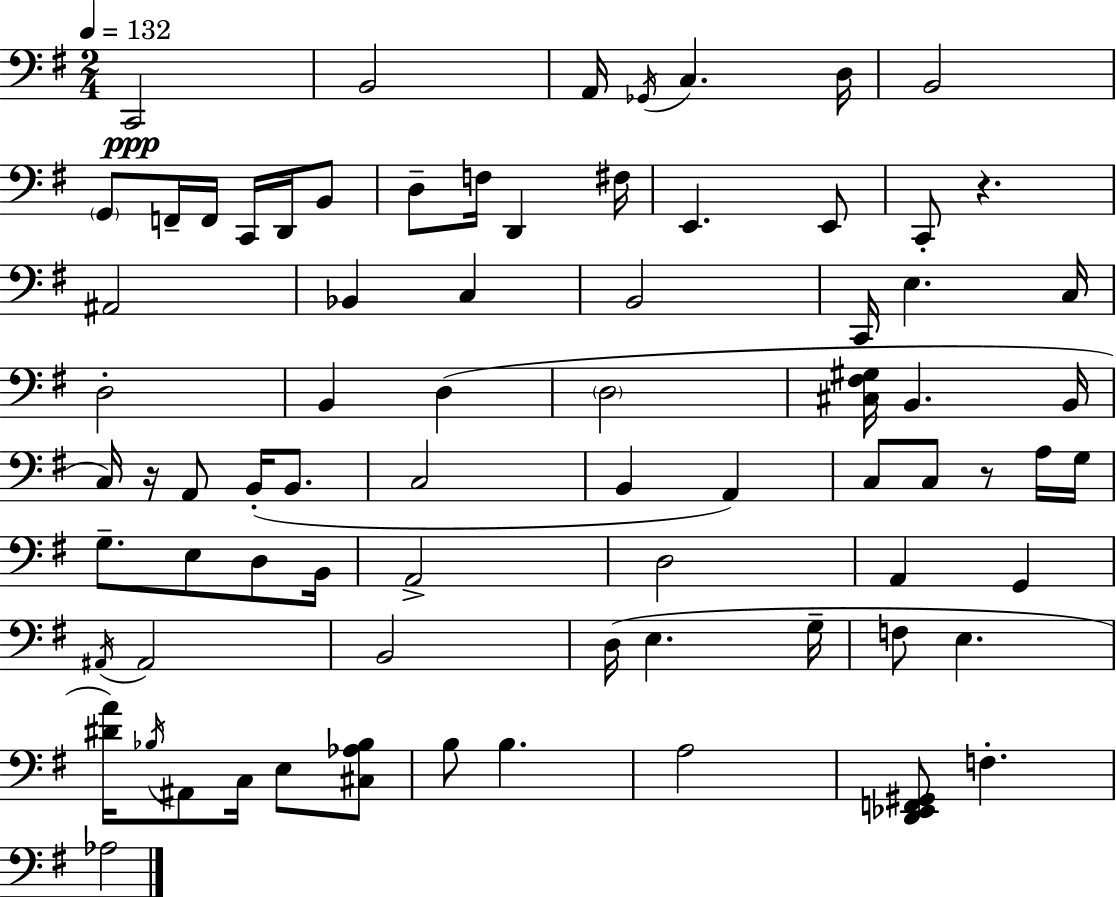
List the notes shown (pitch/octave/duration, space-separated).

C2/h B2/h A2/s {Gb2/s} C3/q. D3/s B2/h G2/e F2/s F2/s C2/s D2/s B2/e D3/e F3/s D2/q F#3/s E2/q. E2/e C2/e R/q. A#2/h Bb2/q C3/q B2/h C2/s E3/q. C3/s D3/h B2/q D3/q D3/h [C#3,F#3,G#3]/s B2/q. B2/s C3/s R/s A2/e B2/s B2/e. C3/h B2/q A2/q C3/e C3/e R/e A3/s G3/s G3/e. E3/e D3/e B2/s A2/h D3/h A2/q G2/q {A#2/s} A#2/h B2/h D3/s E3/q. G3/s F3/e E3/q. [D#4,A4]/s {Bb3/s} A#2/e C3/s E3/e [C#3,Ab3,Bb3]/e B3/e B3/q. A3/h [D2,Eb2,F2,G#2]/e F3/q. Ab3/h